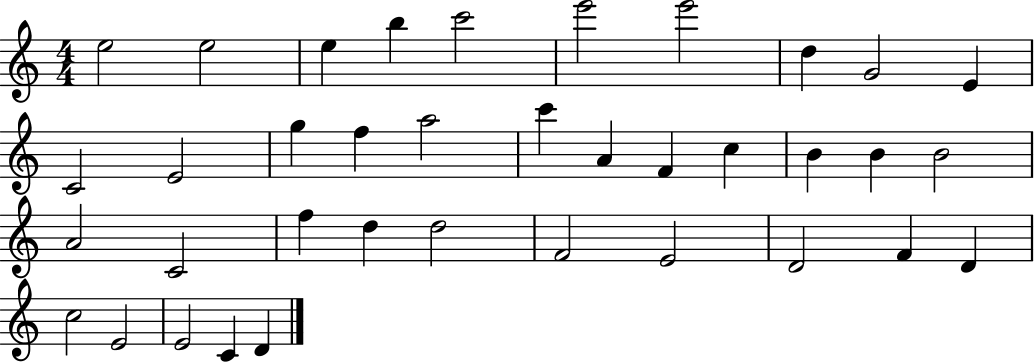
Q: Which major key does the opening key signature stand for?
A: C major